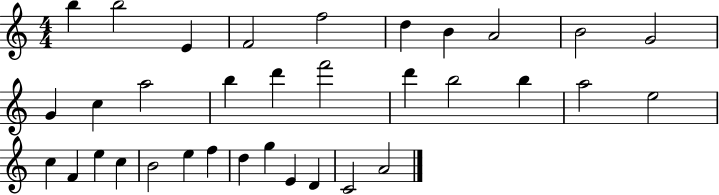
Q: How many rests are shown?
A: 0